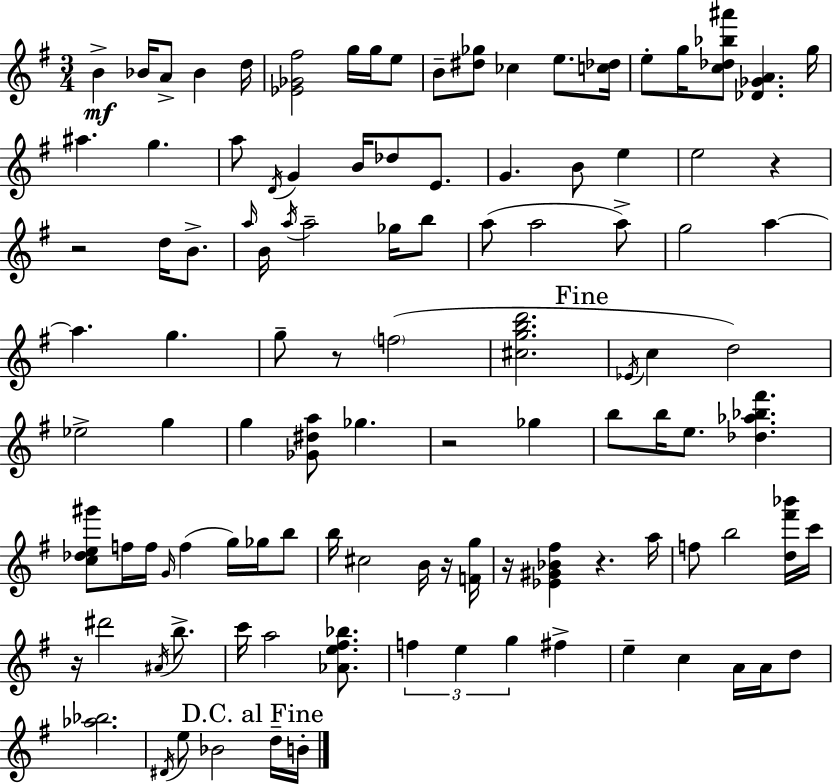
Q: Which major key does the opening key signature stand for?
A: G major